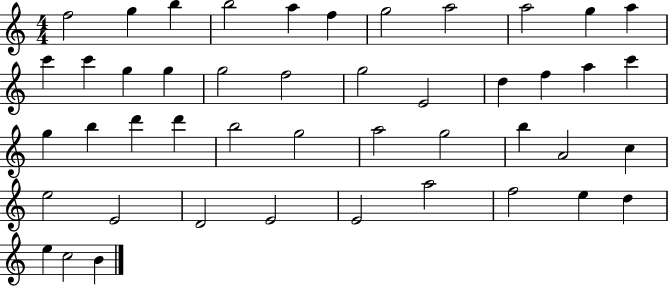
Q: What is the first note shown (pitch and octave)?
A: F5